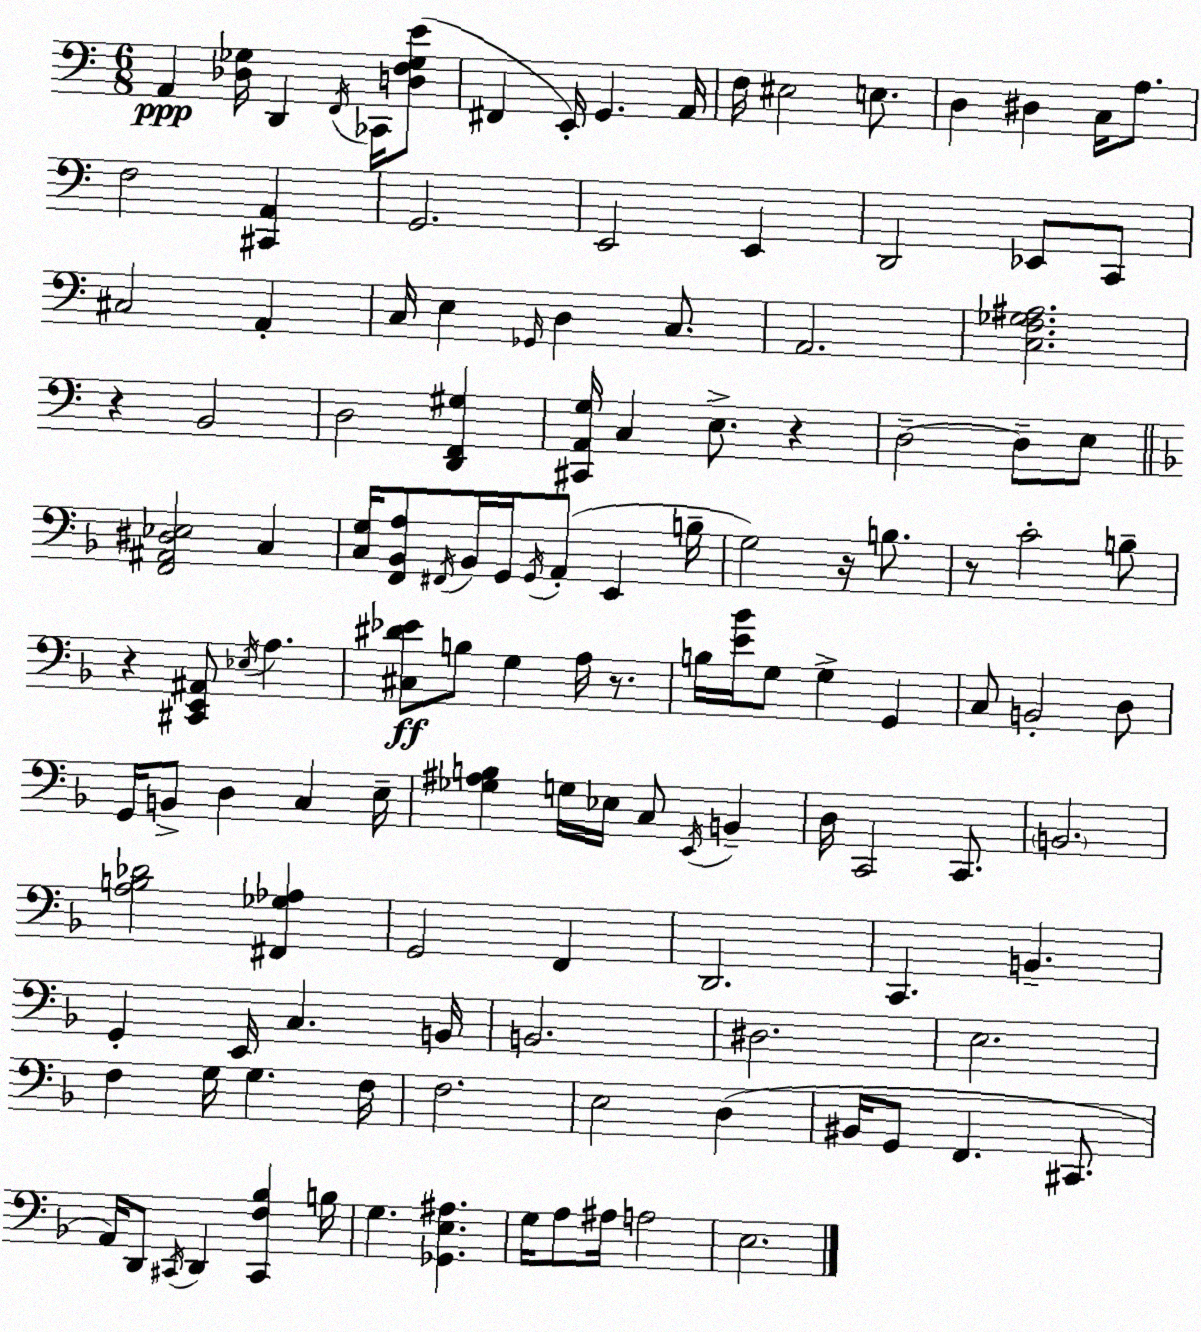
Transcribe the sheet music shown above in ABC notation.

X:1
T:
M:6/8
L:1/8
K:C clef=bass
!ppp!A,,2 [_D,_G,]/2 =D,,2 {/F,,/2} _C,,/2 ([=D,F,_G,E] | ^F,,2 .E,,/2) G,,3 A,,/2 | F,/2 ^E,4 =E,3/2 | D,2 ^D,2 C,/2 A,3/2 |
F,4 [^C,,A,,]2 | G,,6 | E,,4 E,,2 | D,,4 _E,, C,, |
^C,4 .A,,2 | C,/2 E,2 {_G,,/2} D,2 C,3/2 | A,,6 | [C,F,_G,^A,]6 |
z2 B,,4 | D,4 [D,,F,,^G,]2 | [^C,,A,,G,]/2 =C,2 !accent!E,3/2 z2 | !tenuto!D,4- !tenuto!D, E, ||
K:F clef=bass
[F,,^A,,^D,_E,]4 C,2 | [C,G,]/2 [F,,B,,A,] {/^F,,/2} B,,/2 G,,/2 {/G,,/2} (.A,, E,,2 !tenuto!=B,/2 | G,4) z/2 =B,3/2 | z .C4 !tenuto!=B, |
z2 [^C,,E,,^A,,] {/_E,/2} =A,3 | !ff![^C,^D_E] =B, G,2 A,/2 z3/2 | =B,/2 [E_B]/2 G, !accent!G,2 G,,2 | C, .=B,,4 D, |
G,,/2 !accent!=B,, D,2 C,2 !tenuto!E,/2 | [_G,^A,=B,]2 =G,/2 _E,/2 C, {/=E,,/2} !tenuto!=B,,2 | D,/2 C,,4 C,,3/2 | =B,,6 |
[A,=B,_D]4 [^F,,_G,_A,]2 | G,,4 F,,2 | D,,6 | C,,3 !tenuto!=B,,3 |
.G,,2 E,,/2 C,3 =B,,/2 | =B,,6 | ^D,6 | E,6 |
F,2 G,/2 G,3 F,/2 | F,6 | E,4 (D,2 | ^B,,/2 G,, F,,3 ^C,,3/2 |
A,,/2) D,, {/^C,,/2} D,,2 [^C,,F,B,]2 =B,/2 | G,3 [_G,,E,^A,]3 | G,/2 A, ^A,/2 =A,4 | E,6 |]